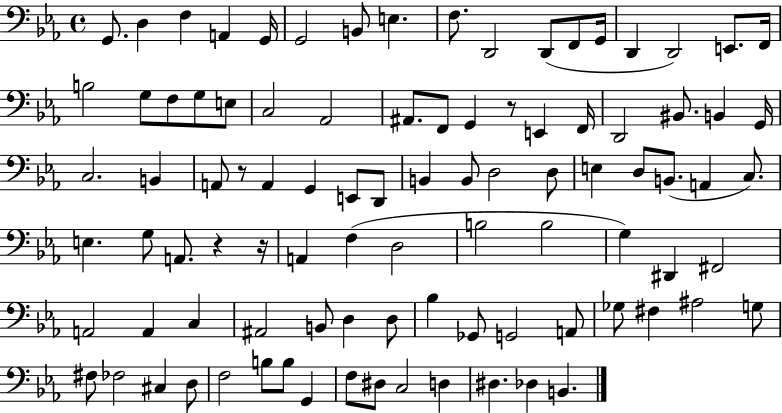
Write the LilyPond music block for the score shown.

{
  \clef bass
  \time 4/4
  \defaultTimeSignature
  \key ees \major
  g,8. d4 f4 a,4 g,16 | g,2 b,8 e4. | f8. d,2 d,8( f,8 g,16 | d,4 d,2) e,8. f,16 | \break b2 g8 f8 g8 e8 | c2 aes,2 | ais,8. f,8 g,4 r8 e,4 f,16 | d,2 bis,8. b,4 g,16 | \break c2. b,4 | a,8 r8 a,4 g,4 e,8 d,8 | b,4 b,8 d2 d8 | e4 d8 b,8.( a,4 c8.) | \break e4. g8 a,8. r4 r16 | a,4 f4( d2 | b2 b2 | g4) dis,4 fis,2 | \break a,2 a,4 c4 | ais,2 b,8 d4 d8 | bes4 ges,8 g,2 a,8 | ges8 fis4 ais2 g8 | \break fis8 fes2 cis4 d8 | f2 b8 b8 g,4 | f8 dis8 c2 d4 | dis4. des4 b,4. | \break \bar "|."
}